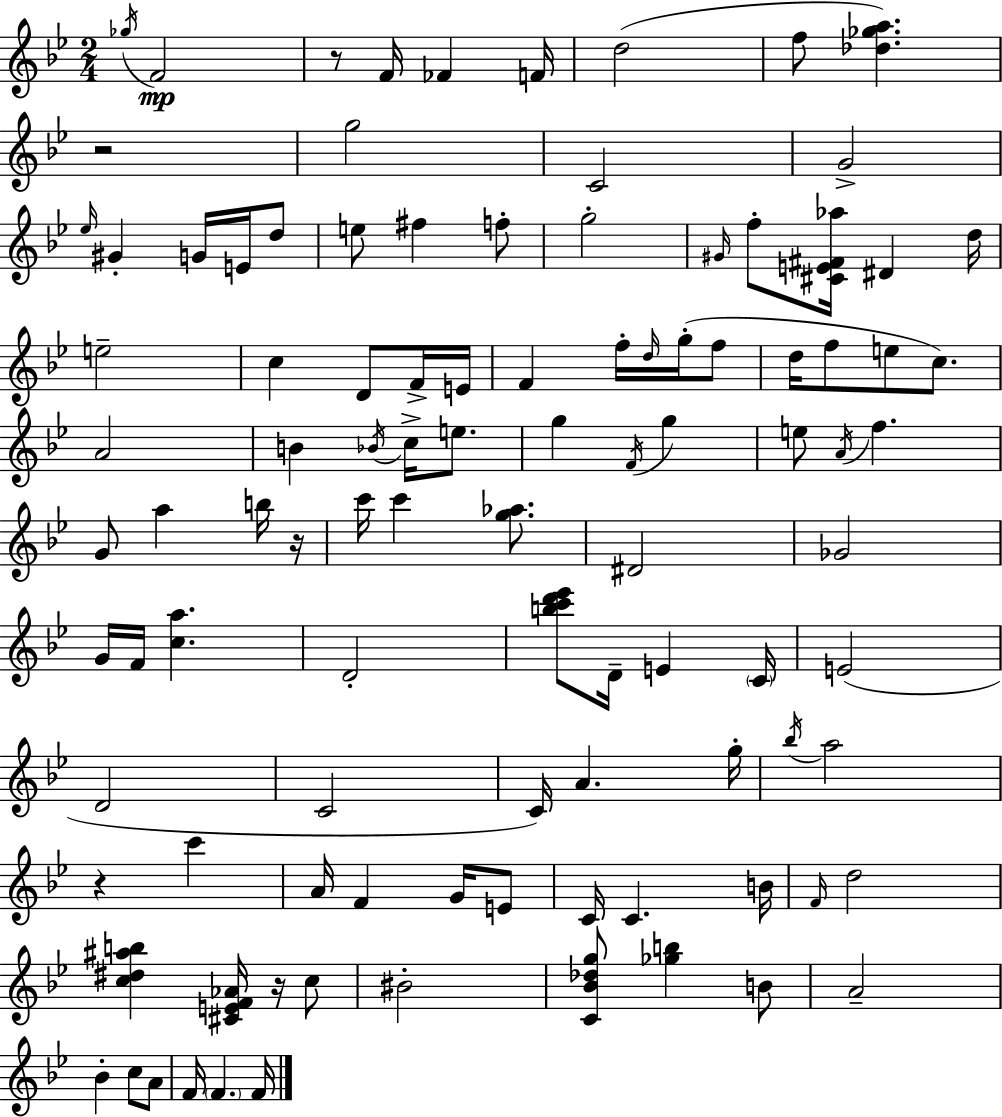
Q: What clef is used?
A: treble